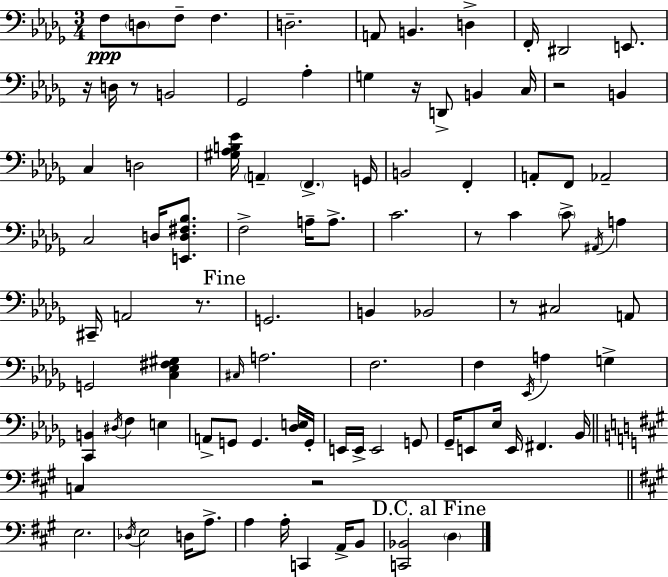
{
  \clef bass
  \numericTimeSignature
  \time 3/4
  \key bes \minor
  f8\ppp \parenthesize d8 f8-- f4. | d2.-- | a,8 b,4. d4-> | f,16-. dis,2 e,8. | \break r16 d16 r8 b,2 | ges,2 aes4-. | g4 r16 d,8-> b,4 c16 | r2 b,4 | \break c4 d2 | <gis aes b ees'>16 \parenthesize a,4-- \parenthesize f,4.-> g,16 | b,2 f,4-. | a,8-. f,8 aes,2-- | \break c2 d16 <e, d fis bes>8. | f2-> a16-- a8.-> | c'2. | r8 c'4 \parenthesize c'8-> \acciaccatura { ais,16 } a4 | \break cis,16-- a,2 r8. | \once \override Score.RehearsalMark.break-visibility = #begin-of-line-invisible \once \override Score.RehearsalMark.self-alignment-X = #RIGHT \mark "Fine" g,2. | b,4 bes,2 | r8 cis2 a,8 | \break g,2 <c ees fis gis>4 | \grace { cis16 } a2. | f2. | f4 \acciaccatura { ees,16 } a4 g4-> | \break <c, b,>4 \acciaccatura { dis16 } f4 e4 | a,8-> g,8 g,4. <des e>16 g,16-. | e,16 e,16-> e,2 g,8 | ges,16-- e,8 ees16 e,16 fis,4. bes,16 | \break \bar "||" \break \key a \major c4 r2 | \bar "||" \break \key a \major e2. | \acciaccatura { des16 } e2 d16 a8.-> | a4 a16-. c,4 a,16-> b,8 | <c, bes,>2 \parenthesize d4 | \break \once \override Score.RehearsalMark.break-visibility = #begin-of-line-invisible \once \override Score.RehearsalMark.self-alignment-X = #RIGHT \mark "D.C. al Fine" \bar "|."
}